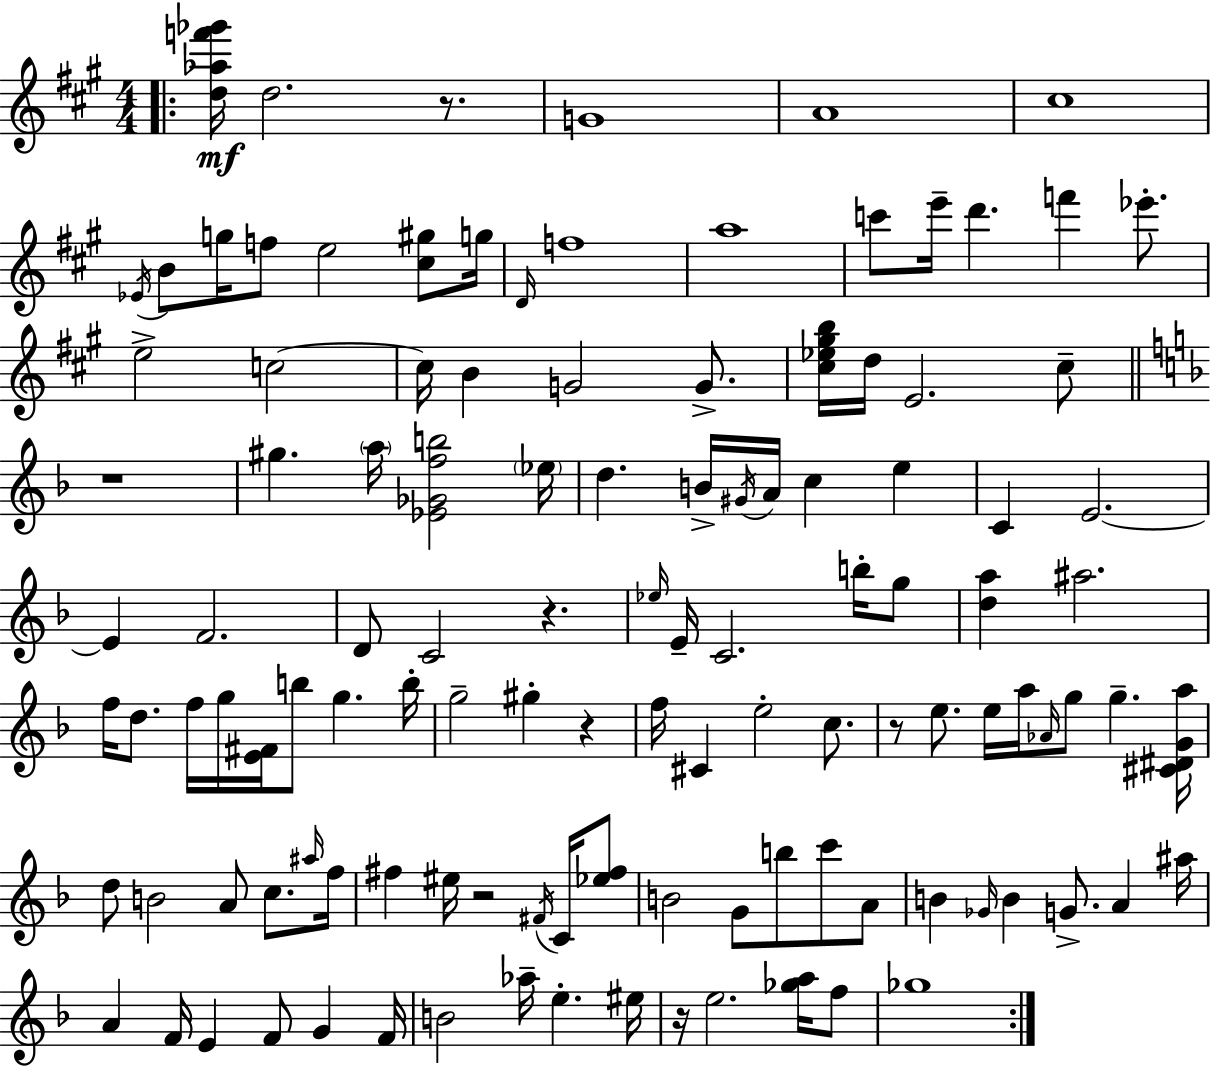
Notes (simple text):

[D5,Ab5,F6,Gb6]/s D5/h. R/e. G4/w A4/w C#5/w {Eb4/s} B4/e G5/s F5/e E5/h [C#5,G#5]/e G5/s {D4/s} F5/w A5/w C6/e E6/s D6/q. F6/q Eb6/e. E5/h C5/h C5/s B4/q G4/h G4/e. [C#5,Eb5,G#5,B5]/s D5/s E4/h. C#5/e R/w G#5/q. A5/s [Eb4,Gb4,F5,B5]/h Eb5/s D5/q. B4/s {G#4/s} A4/s C5/q E5/q C4/q E4/h. E4/q F4/h. D4/e C4/h R/q. {Eb5/s} E4/s C4/h. B5/s G5/e [D5,A5]/q A#5/h. F5/s D5/e. F5/s G5/s [E4,F#4]/s B5/e G5/q. B5/s G5/h G#5/q R/q F5/s C#4/q E5/h C5/e. R/e E5/e. E5/s A5/s {Ab4/s} G5/e G5/q. [C#4,D#4,G4,A5]/s D5/e B4/h A4/e C5/e. {A#5/s} F5/s F#5/q E#5/s R/h {F#4/s} C4/s [Eb5,F#5]/e B4/h G4/e B5/e C6/e A4/e B4/q {Gb4/s} B4/q G4/e. A4/q A#5/s A4/q F4/s E4/q F4/e G4/q F4/s B4/h Ab5/s E5/q. E#5/s R/s E5/h. [Gb5,A5]/s F5/e Gb5/w